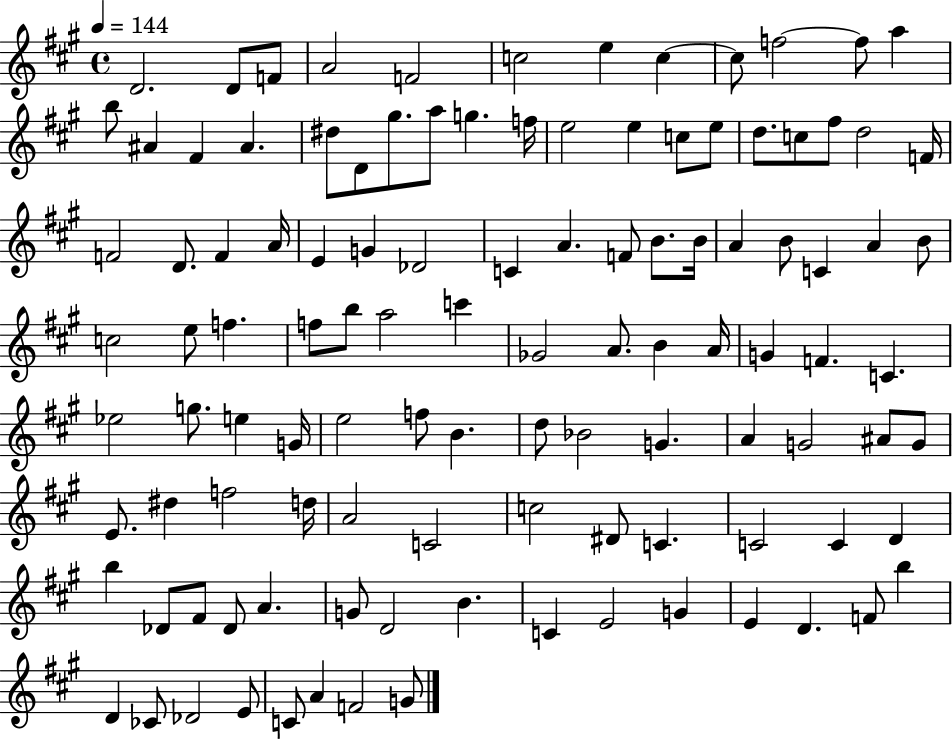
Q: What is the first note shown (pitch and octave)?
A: D4